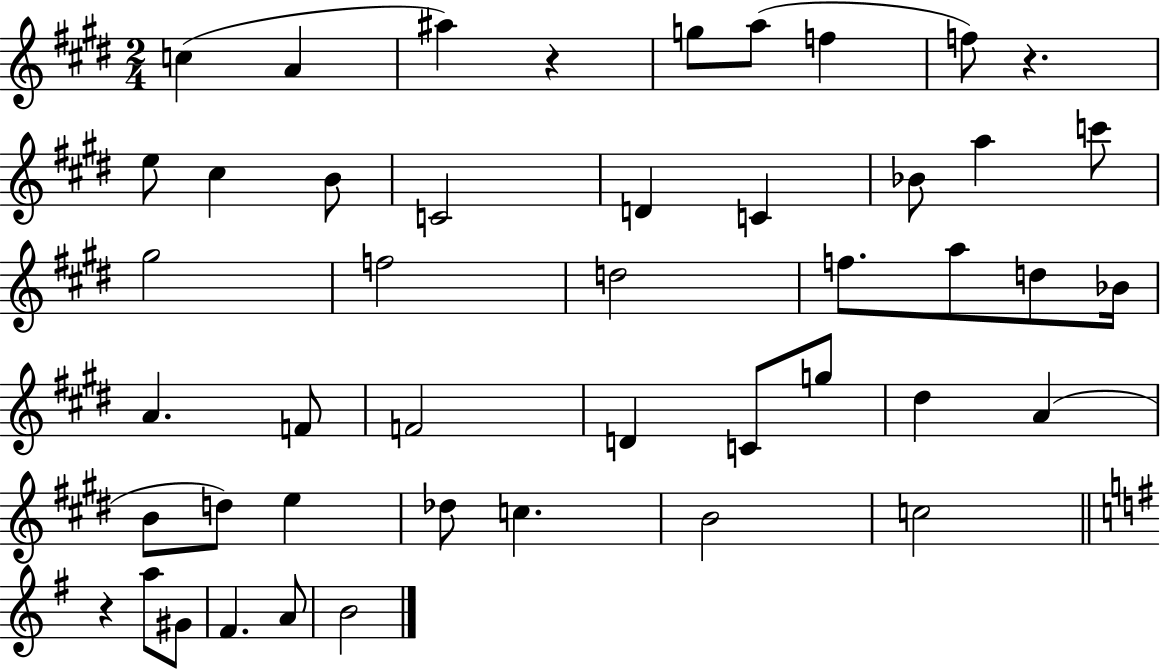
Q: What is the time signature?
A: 2/4